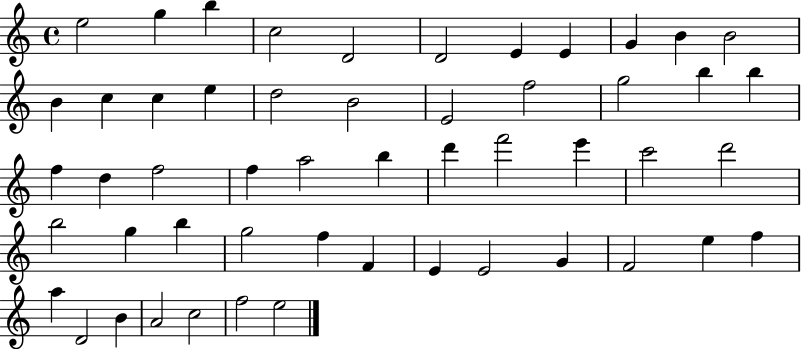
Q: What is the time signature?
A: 4/4